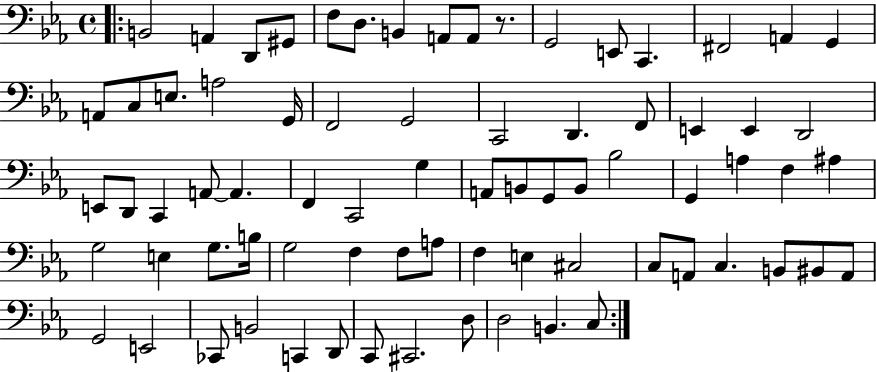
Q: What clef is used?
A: bass